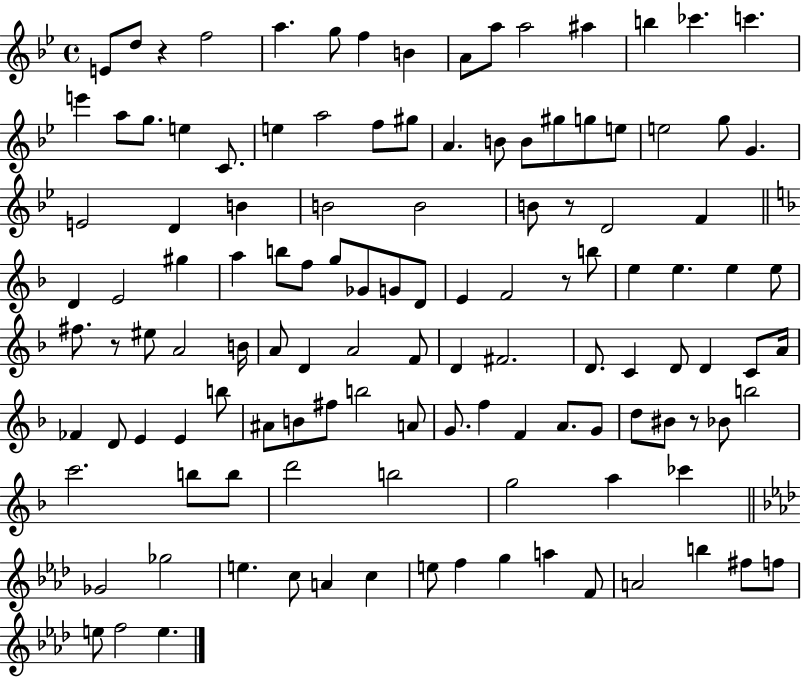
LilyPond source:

{
  \clef treble
  \time 4/4
  \defaultTimeSignature
  \key bes \major
  e'8 d''8 r4 f''2 | a''4. g''8 f''4 b'4 | a'8 a''8 a''2 ais''4 | b''4 ces'''4. c'''4. | \break e'''4 a''8 g''8. e''4 c'8. | e''4 a''2 f''8 gis''8 | a'4. b'8 b'8 gis''8 g''8 e''8 | e''2 g''8 g'4. | \break e'2 d'4 b'4 | b'2 b'2 | b'8 r8 d'2 f'4 | \bar "||" \break \key d \minor d'4 e'2 gis''4 | a''4 b''8 f''8 g''8 ges'8 g'8 d'8 | e'4 f'2 r8 b''8 | e''4 e''4. e''4 e''8 | \break fis''8. r8 eis''8 a'2 b'16 | a'8 d'4 a'2 f'8 | d'4 fis'2. | d'8. c'4 d'8 d'4 c'8 a'16 | \break fes'4 d'8 e'4 e'4 b''8 | ais'8 b'8 fis''8 b''2 a'8 | g'8. f''4 f'4 a'8. g'8 | d''8 bis'8 r8 bes'8 b''2 | \break c'''2. b''8 b''8 | d'''2 b''2 | g''2 a''4 ces'''4 | \bar "||" \break \key aes \major ges'2 ges''2 | e''4. c''8 a'4 c''4 | e''8 f''4 g''4 a''4 f'8 | a'2 b''4 fis''8 f''8 | \break e''8 f''2 e''4. | \bar "|."
}